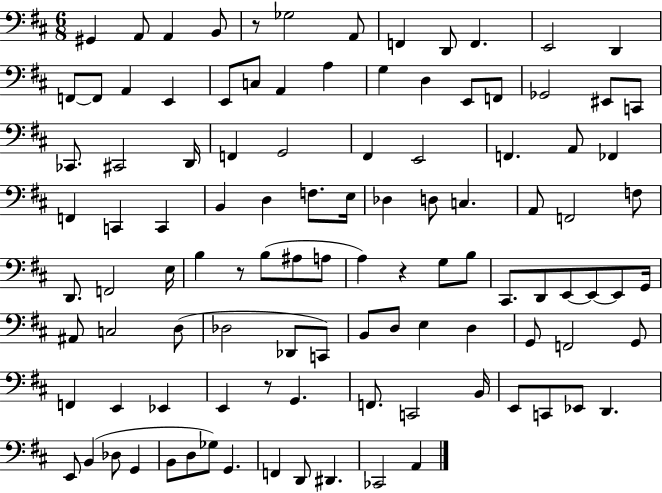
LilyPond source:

{
  \clef bass
  \numericTimeSignature
  \time 6/8
  \key d \major
  gis,4 a,8 a,4 b,8 | r8 ges2 a,8 | f,4 d,8 f,4. | e,2 d,4 | \break f,8~ f,8 a,4 e,4 | e,8 c8 a,4 a4 | g4 d4 e,8 f,8 | ges,2 eis,8 c,8 | \break ces,8. cis,2 d,16 | f,4 g,2 | fis,4 e,2 | f,4. a,8 fes,4 | \break f,4 c,4 c,4 | b,4 d4 f8. e16 | des4 d8 c4. | a,8 f,2 f8 | \break d,8. f,2 e16 | b4 r8 b8( ais8 a8 | a4) r4 g8 b8 | cis,8. d,8 e,8~ e,8~ e,8 g,16 | \break ais,8 c2 d8( | des2 des,8 c,8) | b,8 d8 e4 d4 | g,8 f,2 g,8 | \break f,4 e,4 ees,4 | e,4 r8 g,4. | f,8. c,2 b,16 | e,8 c,8 ees,8 d,4. | \break e,8 b,4( des8 g,4 | b,8 d8 ges8) g,4. | f,4 d,8 dis,4. | ces,2 a,4 | \break \bar "|."
}